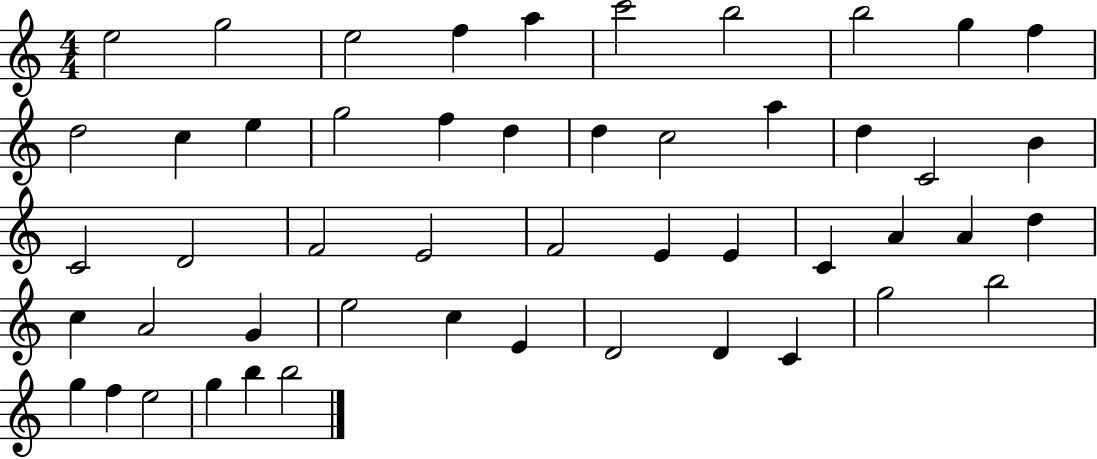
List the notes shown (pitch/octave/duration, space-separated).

E5/h G5/h E5/h F5/q A5/q C6/h B5/h B5/h G5/q F5/q D5/h C5/q E5/q G5/h F5/q D5/q D5/q C5/h A5/q D5/q C4/h B4/q C4/h D4/h F4/h E4/h F4/h E4/q E4/q C4/q A4/q A4/q D5/q C5/q A4/h G4/q E5/h C5/q E4/q D4/h D4/q C4/q G5/h B5/h G5/q F5/q E5/h G5/q B5/q B5/h